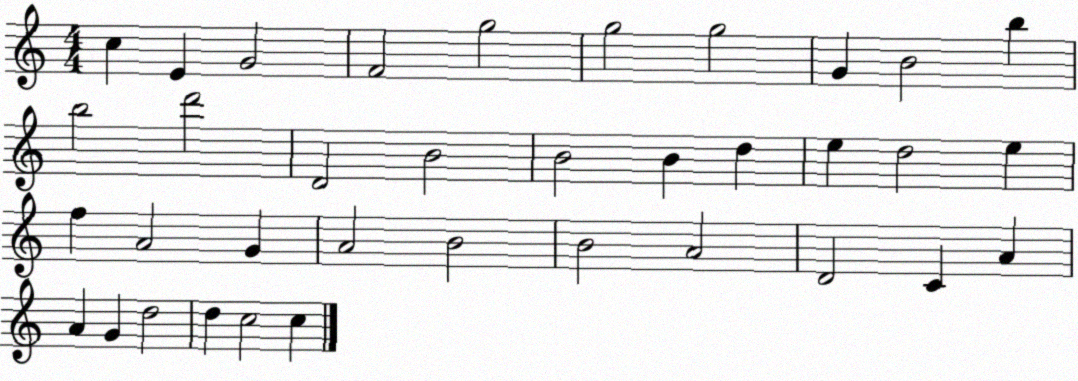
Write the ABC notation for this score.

X:1
T:
M:4/4
L:1/8
K:C
c2 E2 G4 | F4 g4 | g4 g4 | G2 B4 b2 |
b4 d'4 | D4 B4 | B4 B2 d2 | e2 d4 e2 |
f2 A4 G2 | A4 B4 | B4 A4 | D4 C2 A2 |
A2 G2 d4 | d2 c4 c2 |]